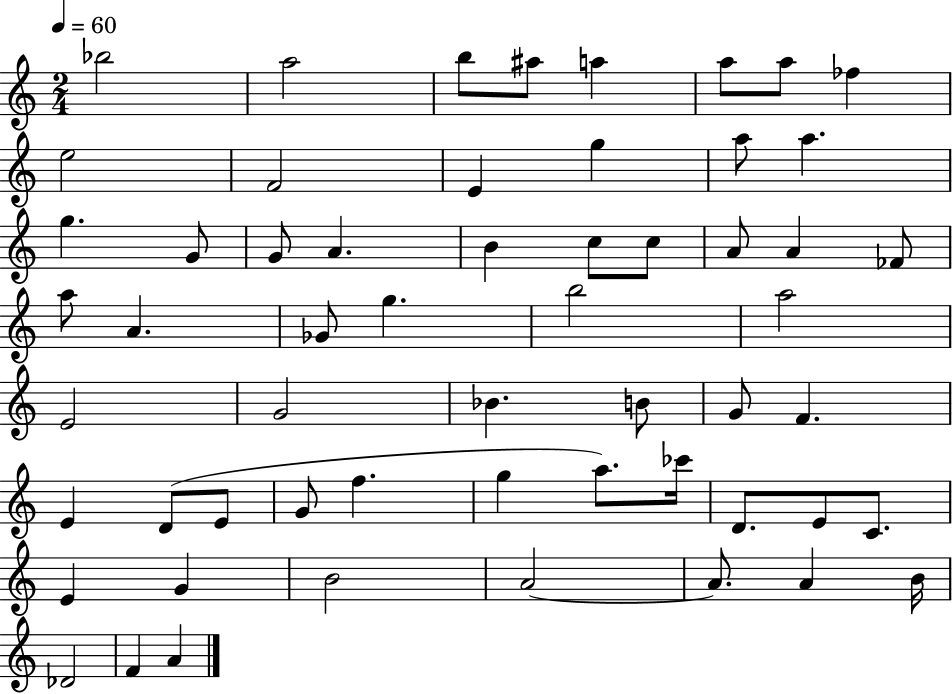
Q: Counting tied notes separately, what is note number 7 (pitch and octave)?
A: A5